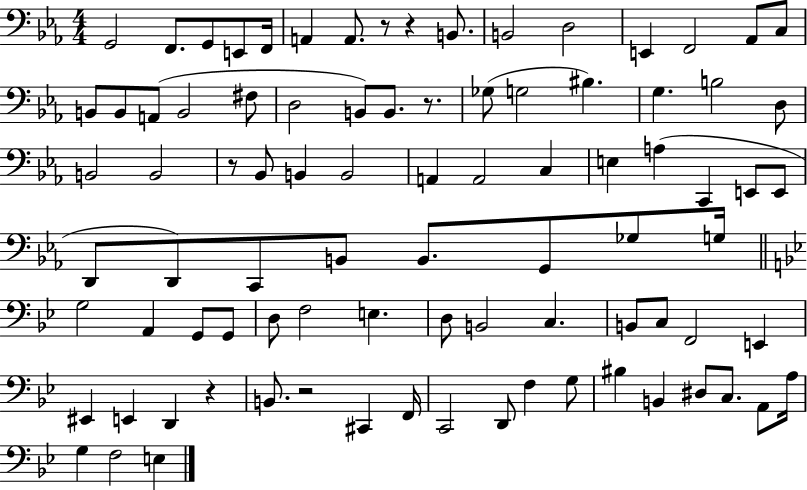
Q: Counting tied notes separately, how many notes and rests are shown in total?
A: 88